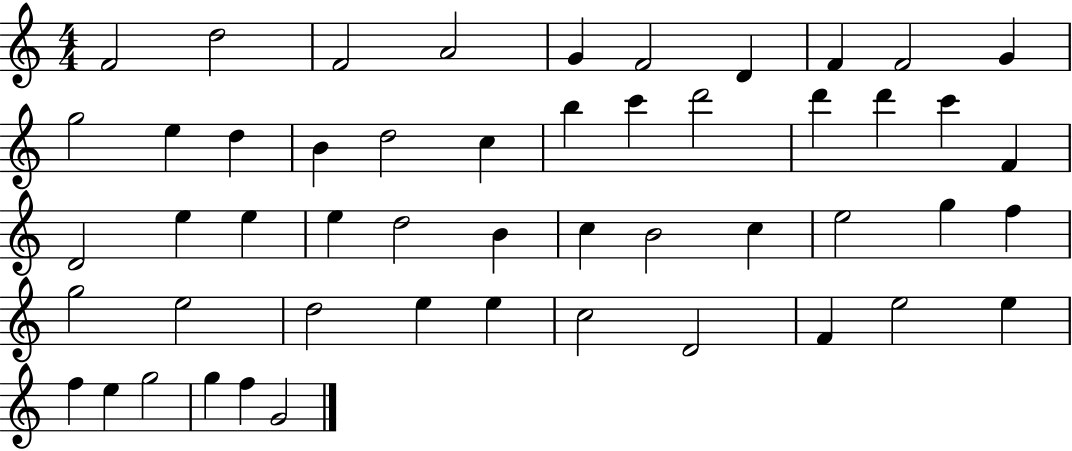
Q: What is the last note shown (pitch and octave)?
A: G4